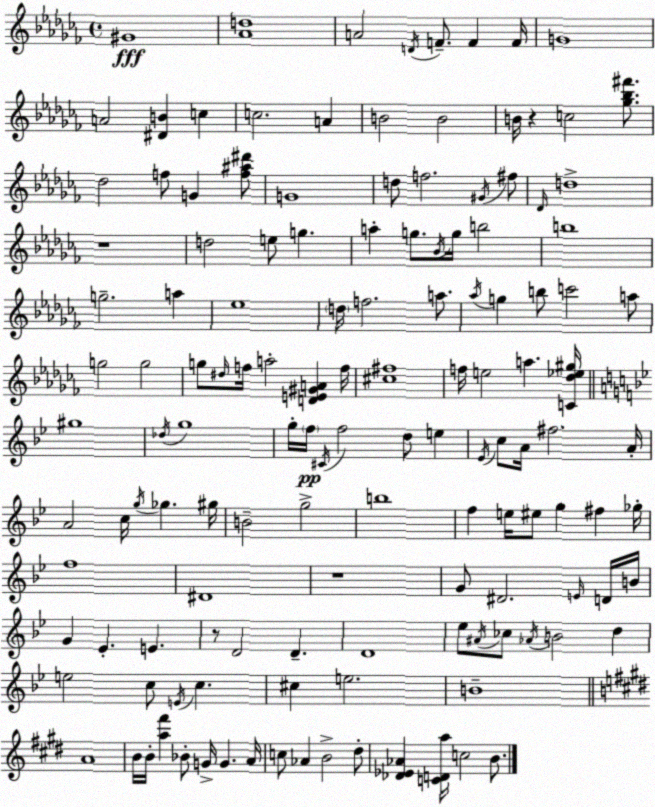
X:1
T:
M:C
L:1/8
K:Abm
!fff!^G8 | [A=d]8 | =A4 {/=D/2} !tenuto!=F3/2 =F2 =F/2 | =G8 |
=A4 [^D=B]2 =c2 | =c6 =A2 | =B4 =B4 | =B/2 z2 =c4 [g_b^f']3/2 |
d4 =f =G2 [=f^a^d'] | =G8 | =d =f6 {/^G/2} ^f | {D/2} !accent!=d8 |
z8 | =d4 =e =g3 | .=a2 =g3/2 {/B/2} =g/2 =b4 | =b8 |
!tenuto!=g6 =a2 | e8 | =d/2 =f6 =a3/2 | {/a/2} =g2 =b =c'4 =a |
=g4 =g4 | =g {^d/2} =f/2 .=a4 [=D=E^G=A]2 =f/2 | [^c^f]8 | =f/2 =e4 =a3 [=Cd_e^g]/2 ||
K:Bb
^g8 | {/_d/2} g8 | .g/2 !pp!f/2 {/^C/2} f4 d =e2 | {/E/2} c A/2 ^f6 .A/2 |
A4 c/2 {/g/2} _g3 ^g/2 | !tenuto!=B4 !accent!g4 | =b8 | f2 =e/2 ^e g2 ^f2 ._g/2 |
f8 | ^D8 | z8 | G ^D6 {=E/2} =D/2 =B/2 |
G2 .E3 =E3 | z D4 !tenuto!D3 | D8 | e {/^A/2} _c {/_A/2} =B4 d2 |
=e4 c {/=E/2} c3 | ^c2 =e6 | !tenuto!=B8 ||
K:E
A8 | B/2 .B/2 [af']2 ._B !accent!=G/2 =G3 A/2 | =c _A2 !accent!B4 .d | [_D_E_A]2 [=C=D=a]/2 =c4 B3/2 |]